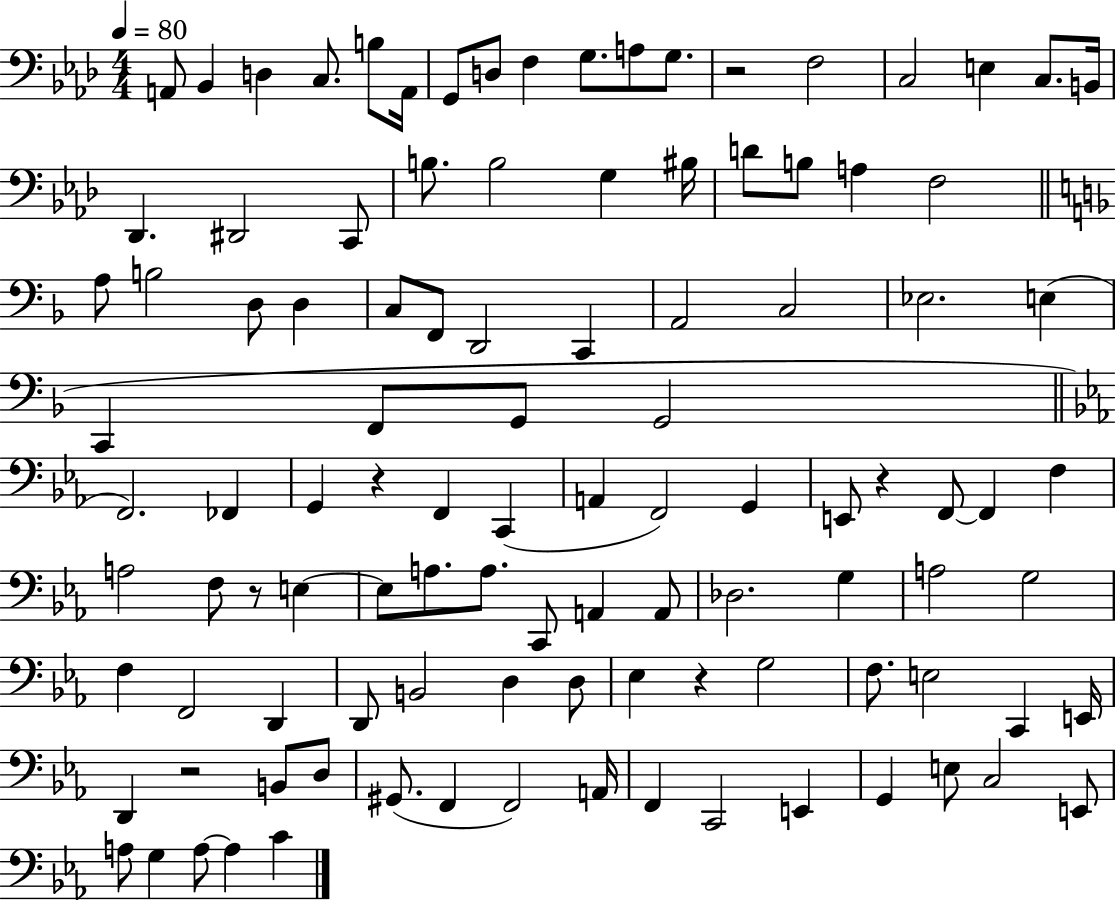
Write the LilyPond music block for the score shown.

{
  \clef bass
  \numericTimeSignature
  \time 4/4
  \key aes \major
  \tempo 4 = 80
  a,8 bes,4 d4 c8. b8 a,16 | g,8 d8 f4 g8. a8 g8. | r2 f2 | c2 e4 c8. b,16 | \break des,4. dis,2 c,8 | b8. b2 g4 bis16 | d'8 b8 a4 f2 | \bar "||" \break \key d \minor a8 b2 d8 d4 | c8 f,8 d,2 c,4 | a,2 c2 | ees2. e4( | \break c,4 f,8 g,8 g,2 | \bar "||" \break \key c \minor f,2.) fes,4 | g,4 r4 f,4 c,4( | a,4 f,2) g,4 | e,8 r4 f,8~ f,4 f4 | \break a2 f8 r8 e4~ | e8 a8. a8. c,8 a,4 a,8 | des2. g4 | a2 g2 | \break f4 f,2 d,4 | d,8 b,2 d4 d8 | ees4 r4 g2 | f8. e2 c,4 e,16 | \break d,4 r2 b,8 d8 | gis,8.( f,4 f,2) a,16 | f,4 c,2 e,4 | g,4 e8 c2 e,8 | \break a8 g4 a8~ a4 c'4 | \bar "|."
}